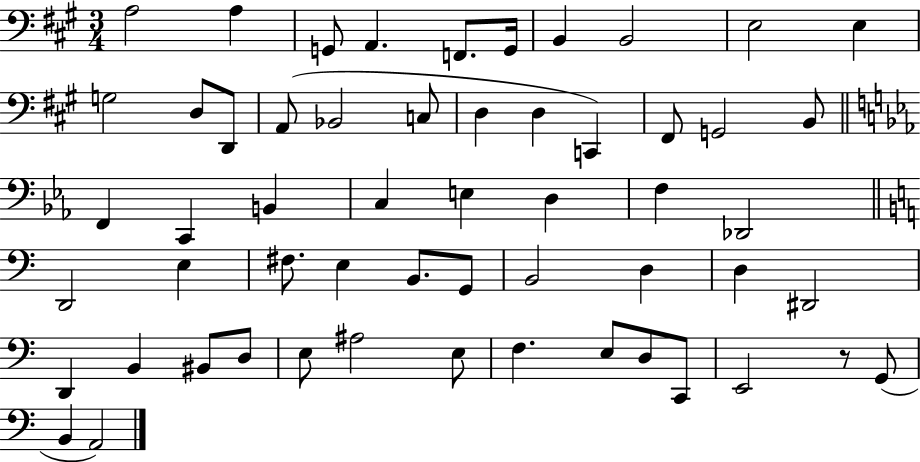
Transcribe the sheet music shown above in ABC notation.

X:1
T:
M:3/4
L:1/8
K:A clef=bass
A,4 A,2 | =G,, A,,3 =F,,3/2 =G,,/2 | B,,2 B,,4 | E,4 E,2 |
=G,4 D, D,, | (A,, _B,,4 =C, | D,2 D,2 =C,,2) | F,, =G,,4 B,, ||
K:Eb clef=bass
F,,2 C,,2 =B,,2 | C,2 =E,2 D,2 | F,2 _D,,4 ||
K:Am clef=bass
D,,4 E,2 | ^F,3/2 E,2 B,,3/2 G,, | B,,4 D,2 | D,2 ^D,,4 |
D,,2 B,,2 ^B,, D, | E, ^A,4 E, | F,3 E, D, C,, | E,,4 z (G,, |
B,,2 A,,4) |]